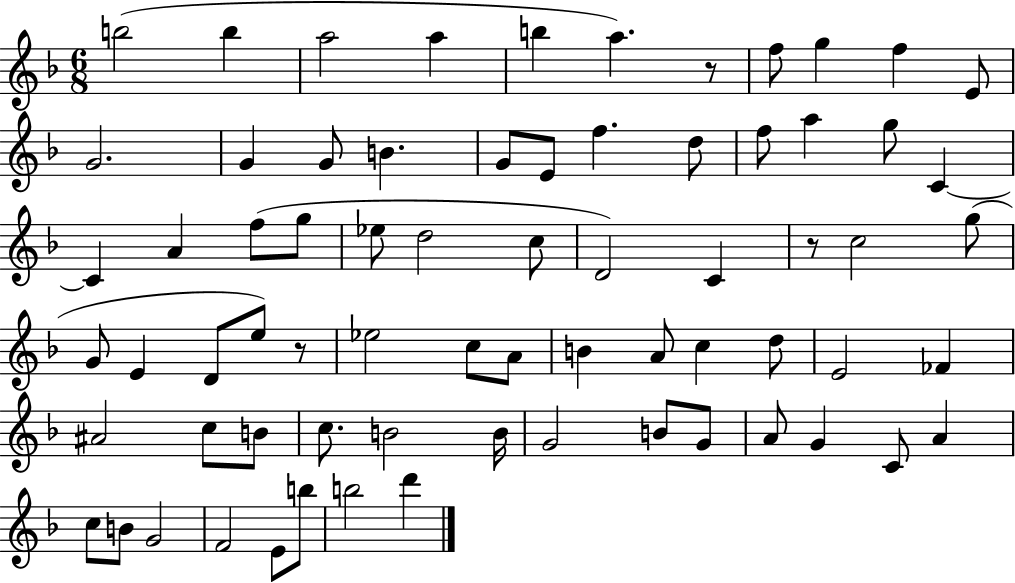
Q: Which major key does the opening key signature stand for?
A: F major